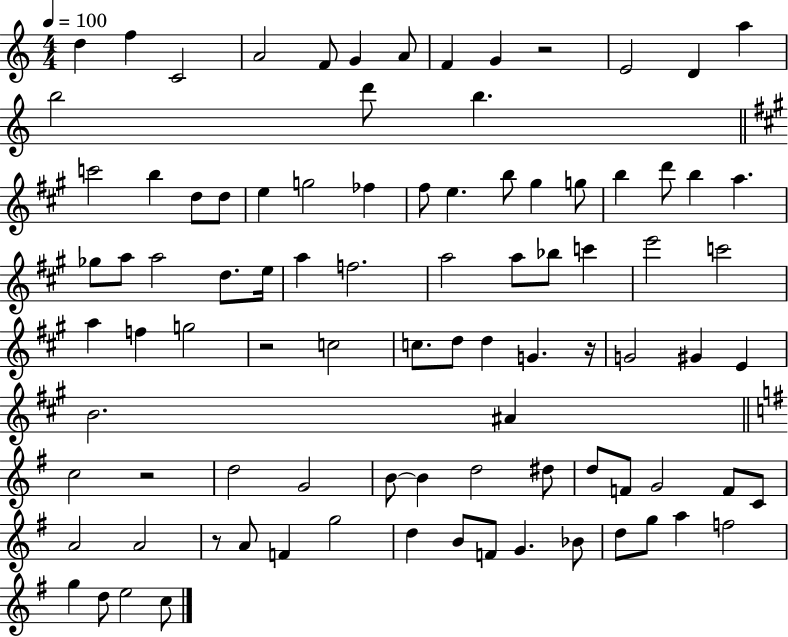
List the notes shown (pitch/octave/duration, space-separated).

D5/q F5/q C4/h A4/h F4/e G4/q A4/e F4/q G4/q R/h E4/h D4/q A5/q B5/h D6/e B5/q. C6/h B5/q D5/e D5/e E5/q G5/h Fb5/q F#5/e E5/q. B5/e G#5/q G5/e B5/q D6/e B5/q A5/q. Gb5/e A5/e A5/h D5/e. E5/s A5/q F5/h. A5/h A5/e Bb5/e C6/q E6/h C6/h A5/q F5/q G5/h R/h C5/h C5/e. D5/e D5/q G4/q. R/s G4/h G#4/q E4/q B4/h. A#4/q C5/h R/h D5/h G4/h B4/e B4/q D5/h D#5/e D5/e F4/e G4/h F4/e C4/e A4/h A4/h R/e A4/e F4/q G5/h D5/q B4/e F4/e G4/q. Bb4/e D5/e G5/e A5/q F5/h G5/q D5/e E5/h C5/e